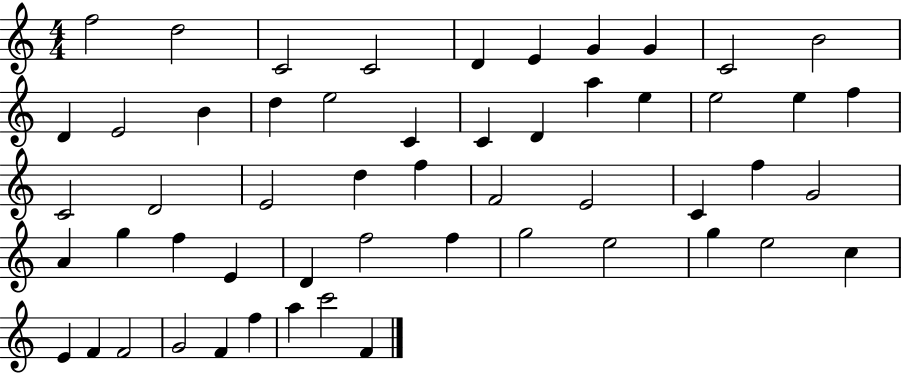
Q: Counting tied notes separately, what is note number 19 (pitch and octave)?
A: A5